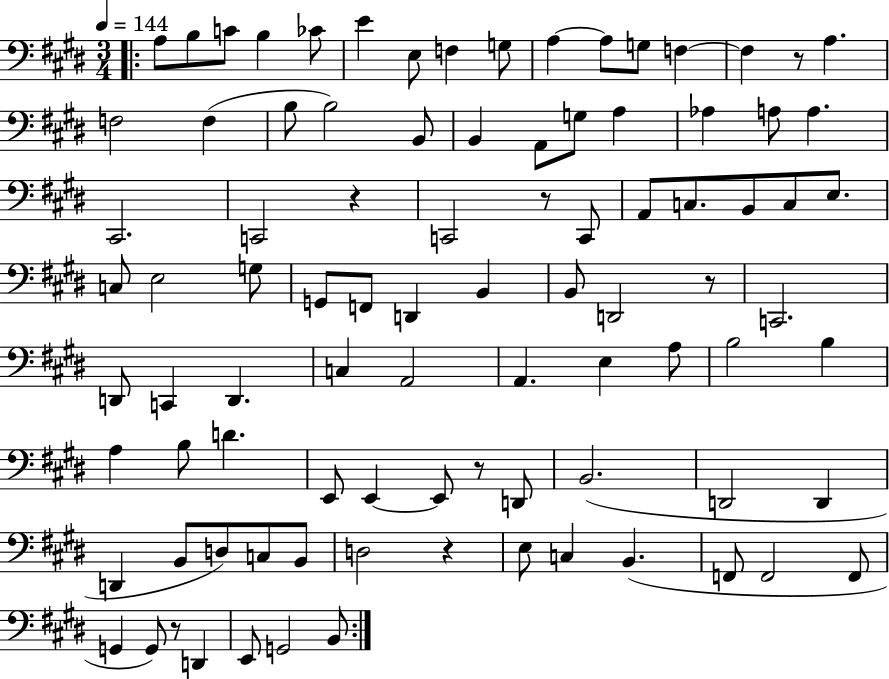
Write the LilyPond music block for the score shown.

{
  \clef bass
  \numericTimeSignature
  \time 3/4
  \key e \major
  \tempo 4 = 144
  \repeat volta 2 { \bar ".|:" a8 b8 c'8 b4 ces'8 | e'4 e8 f4 g8 | a4~ a8 g8 f4~ | f4 r8 a4. | \break f2 f4( | b8 b2) b,8 | b,4 a,8 g8 a4 | aes4 a8 a4. | \break cis,2. | c,2 r4 | c,2 r8 c,8 | a,8 c8. b,8 c8 e8. | \break c8 e2 g8 | g,8 f,8 d,4 b,4 | b,8 d,2 r8 | c,2. | \break d,8 c,4 d,4. | c4 a,2 | a,4. e4 a8 | b2 b4 | \break a4 b8 d'4. | e,8 e,4~ e,8 r8 d,8 | b,2.( | d,2 d,4 | \break d,4 b,8 d8) c8 b,8 | d2 r4 | e8 c4 b,4.( | f,8 f,2 f,8 | \break g,4 g,8) r8 d,4 | e,8 g,2 b,8 | }
}